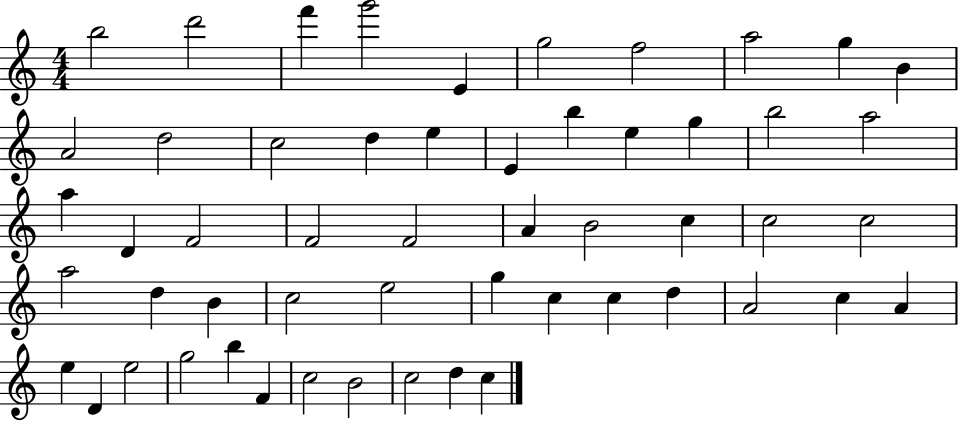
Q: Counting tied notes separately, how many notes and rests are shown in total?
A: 54